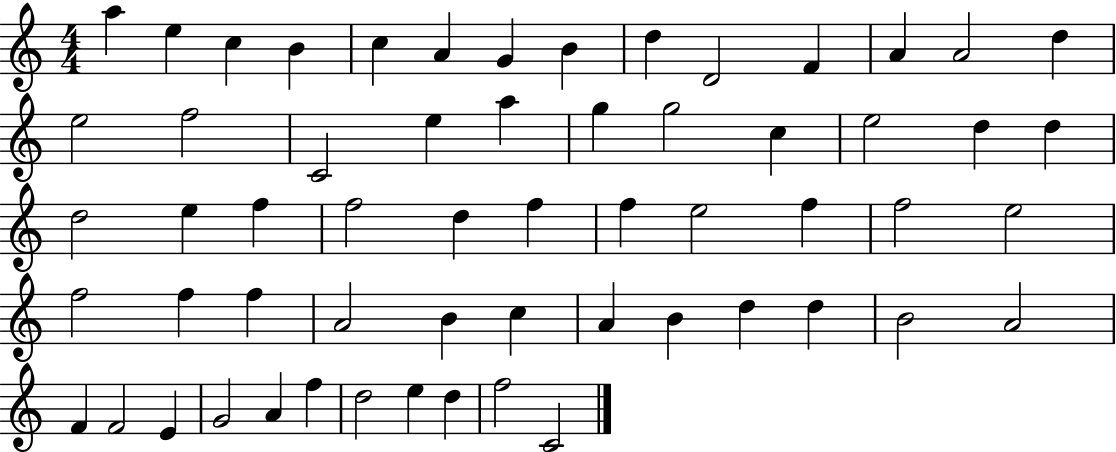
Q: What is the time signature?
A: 4/4